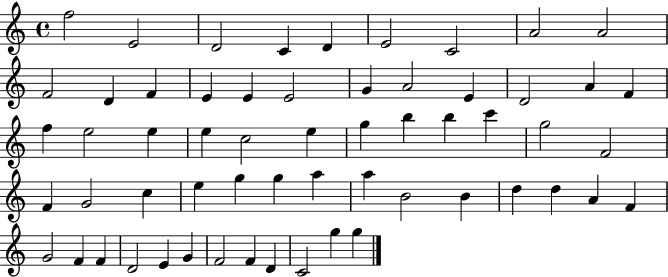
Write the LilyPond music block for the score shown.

{
  \clef treble
  \time 4/4
  \defaultTimeSignature
  \key c \major
  f''2 e'2 | d'2 c'4 d'4 | e'2 c'2 | a'2 a'2 | \break f'2 d'4 f'4 | e'4 e'4 e'2 | g'4 a'2 e'4 | d'2 a'4 f'4 | \break f''4 e''2 e''4 | e''4 c''2 e''4 | g''4 b''4 b''4 c'''4 | g''2 f'2 | \break f'4 g'2 c''4 | e''4 g''4 g''4 a''4 | a''4 b'2 b'4 | d''4 d''4 a'4 f'4 | \break g'2 f'4 f'4 | d'2 e'4 g'4 | f'2 f'4 d'4 | c'2 g''4 g''4 | \break \bar "|."
}